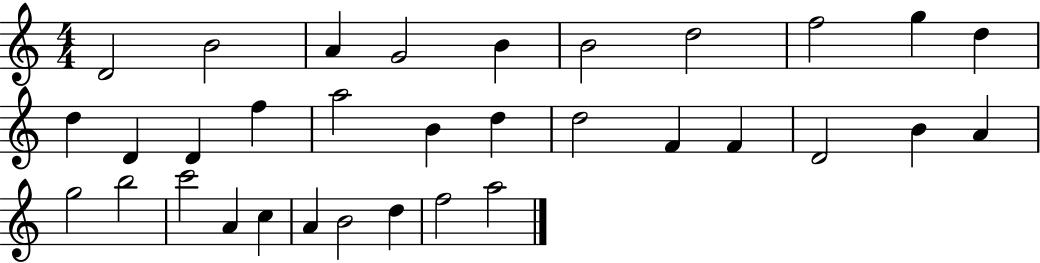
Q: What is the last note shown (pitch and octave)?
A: A5